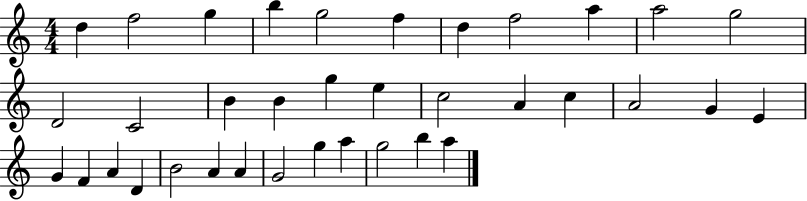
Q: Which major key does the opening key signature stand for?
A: C major